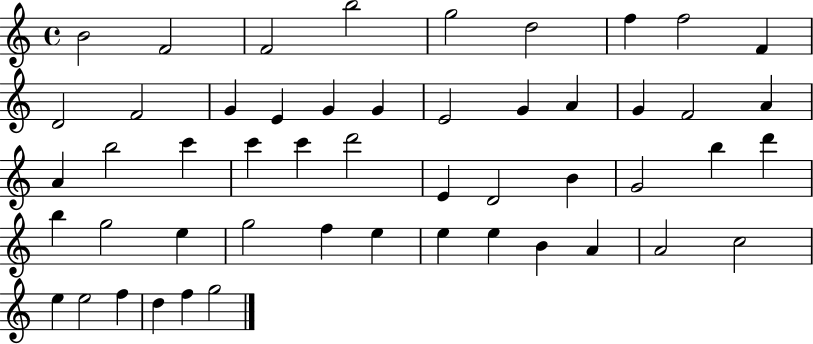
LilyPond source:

{
  \clef treble
  \time 4/4
  \defaultTimeSignature
  \key c \major
  b'2 f'2 | f'2 b''2 | g''2 d''2 | f''4 f''2 f'4 | \break d'2 f'2 | g'4 e'4 g'4 g'4 | e'2 g'4 a'4 | g'4 f'2 a'4 | \break a'4 b''2 c'''4 | c'''4 c'''4 d'''2 | e'4 d'2 b'4 | g'2 b''4 d'''4 | \break b''4 g''2 e''4 | g''2 f''4 e''4 | e''4 e''4 b'4 a'4 | a'2 c''2 | \break e''4 e''2 f''4 | d''4 f''4 g''2 | \bar "|."
}